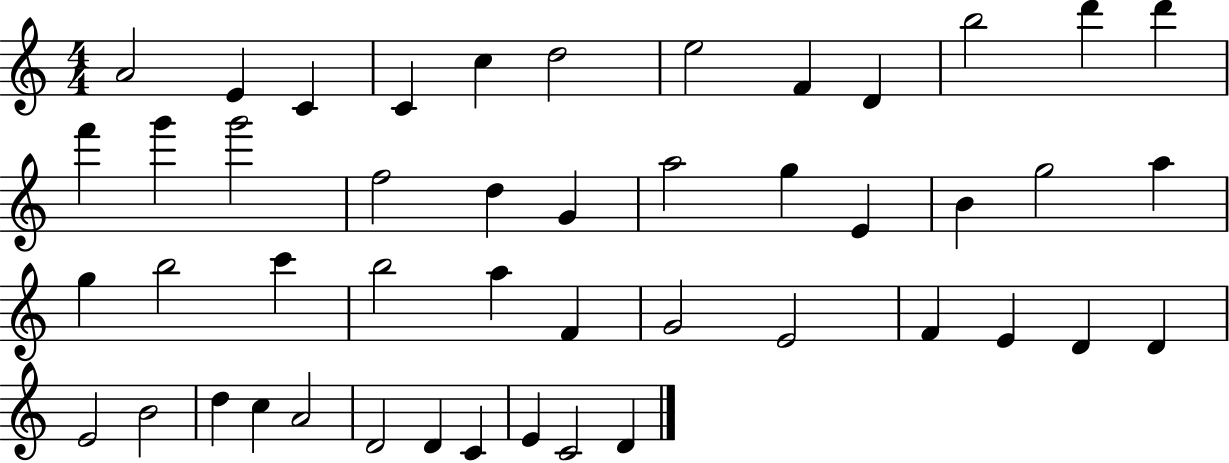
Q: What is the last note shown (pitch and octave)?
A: D4